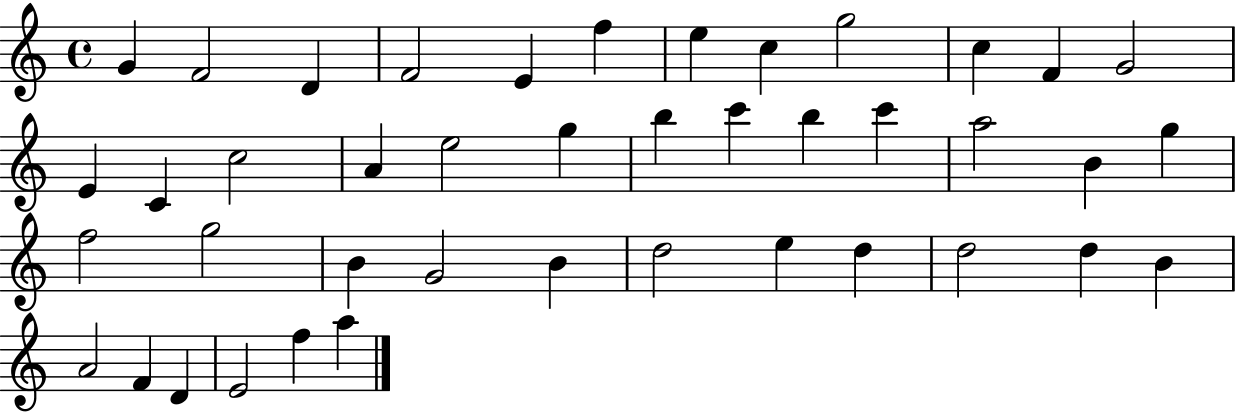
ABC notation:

X:1
T:
M:C
L:1/8
K:C
G2 F4 D2 | F4 E2 f2 | e2 c2 g4 | c2 F2 G4 |
E2 C2 c4 | A2 e4 g2 | b2 c'2 b2 c'2 | a4 B2 g2 |
f4 g4 | B2 G4 B2 | d4 e2 d2 | d4 d2 B2 |
A4 F2 D2 | E4 f2 a2 |]